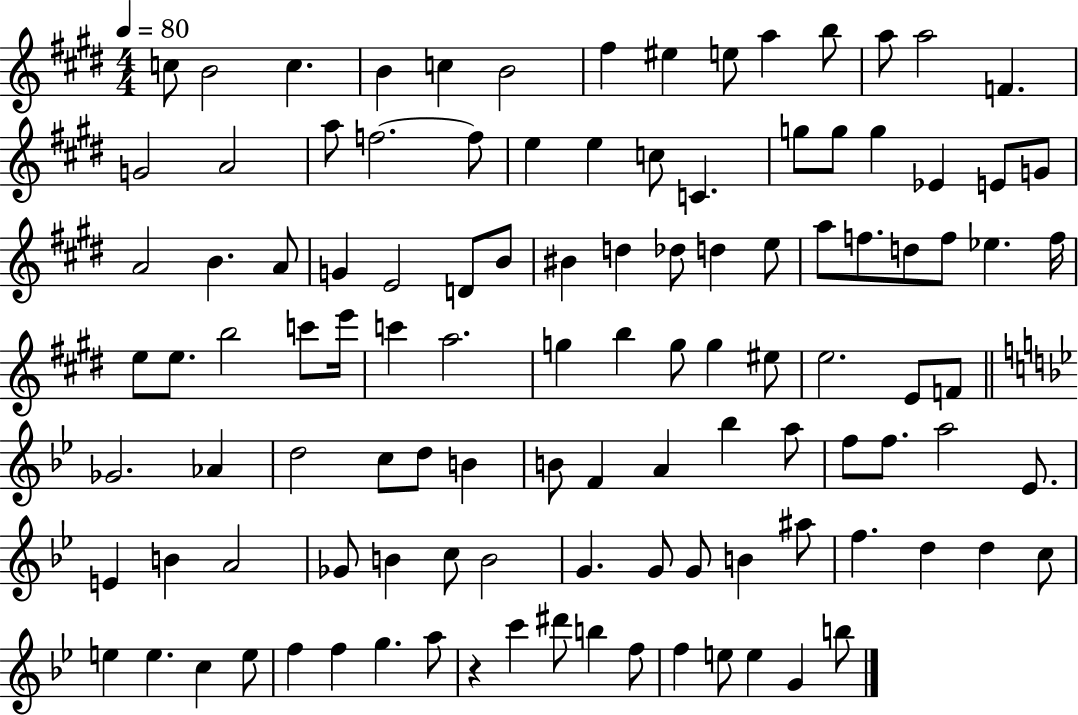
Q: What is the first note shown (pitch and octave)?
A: C5